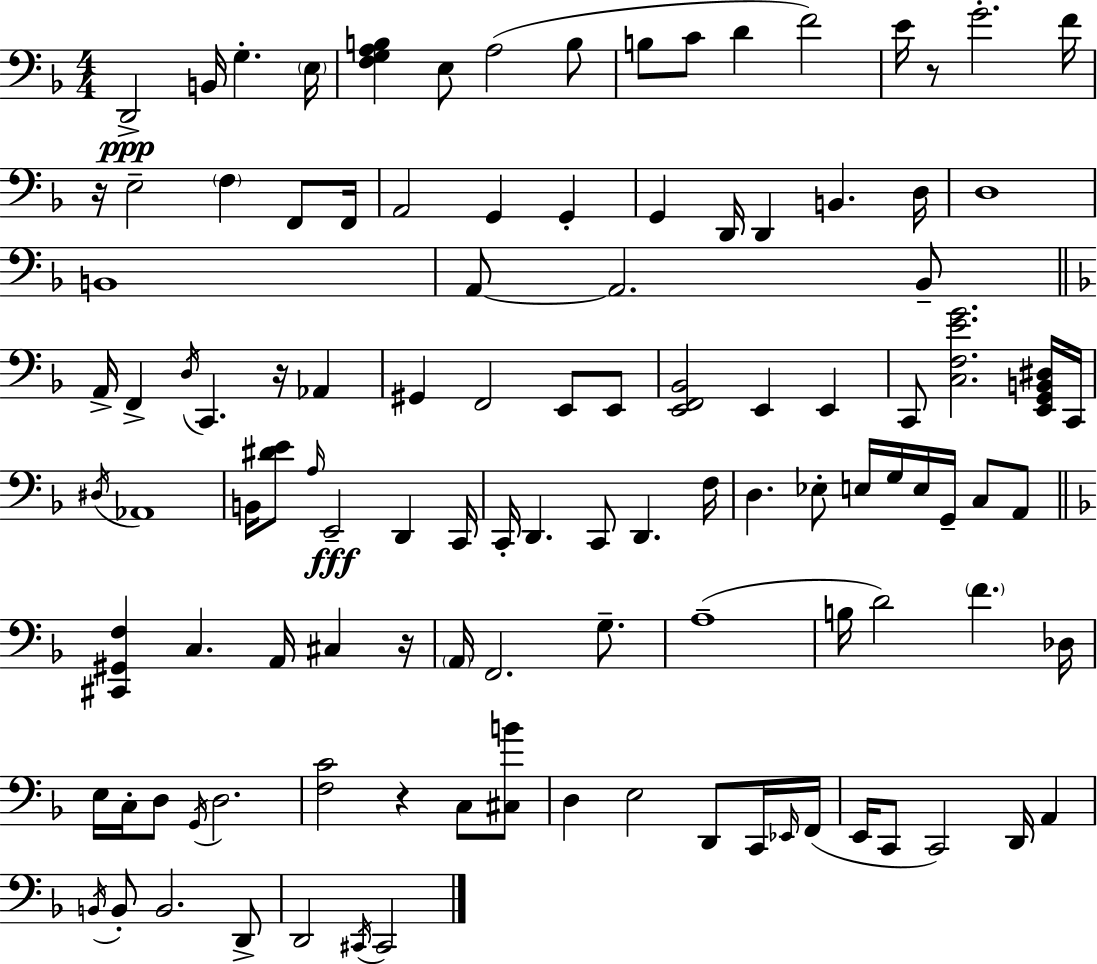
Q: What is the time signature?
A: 4/4